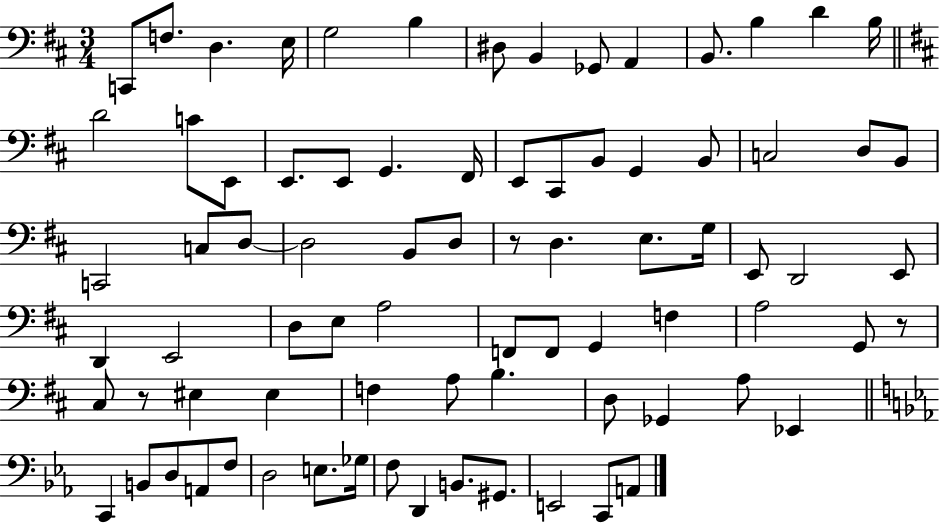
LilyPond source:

{
  \clef bass
  \numericTimeSignature
  \time 3/4
  \key d \major
  c,8 f8. d4. e16 | g2 b4 | dis8 b,4 ges,8 a,4 | b,8. b4 d'4 b16 | \break \bar "||" \break \key d \major d'2 c'8 e,8 | e,8. e,8 g,4. fis,16 | e,8 cis,8 b,8 g,4 b,8 | c2 d8 b,8 | \break c,2 c8 d8~ | d2 b,8 d8 | r8 d4. e8. g16 | e,8 d,2 e,8 | \break d,4 e,2 | d8 e8 a2 | f,8 f,8 g,4 f4 | a2 g,8 r8 | \break cis8 r8 eis4 eis4 | f4 a8 b4. | d8 ges,4 a8 ees,4 | \bar "||" \break \key ees \major c,4 b,8 d8 a,8 f8 | d2 e8. ges16 | f8 d,4 b,8. gis,8. | e,2 c,8 a,8 | \break \bar "|."
}